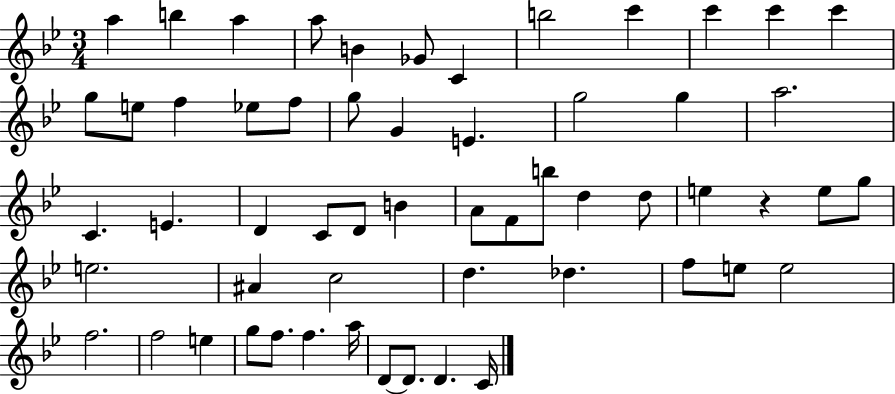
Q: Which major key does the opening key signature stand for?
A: Bb major